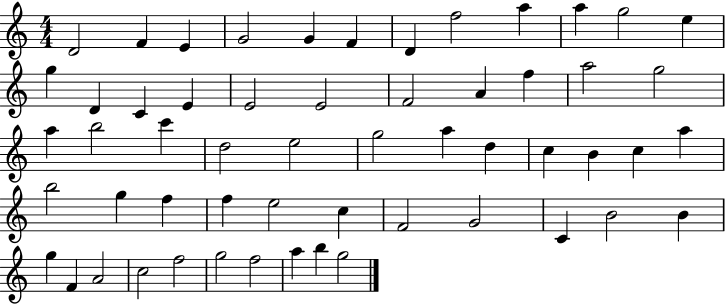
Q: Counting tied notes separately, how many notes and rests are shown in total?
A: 56